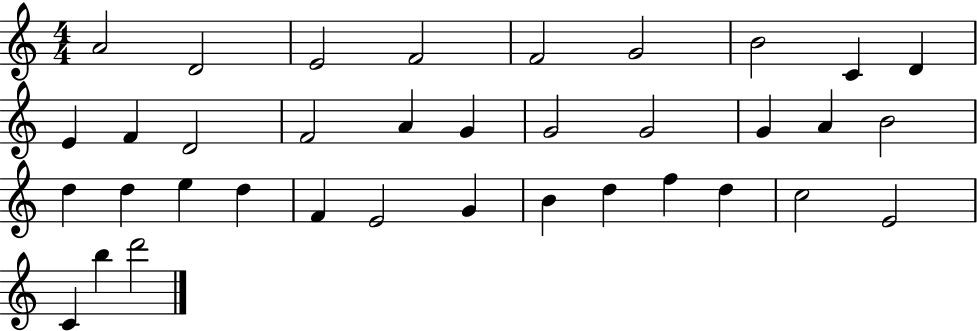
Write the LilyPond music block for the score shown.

{
  \clef treble
  \numericTimeSignature
  \time 4/4
  \key c \major
  a'2 d'2 | e'2 f'2 | f'2 g'2 | b'2 c'4 d'4 | \break e'4 f'4 d'2 | f'2 a'4 g'4 | g'2 g'2 | g'4 a'4 b'2 | \break d''4 d''4 e''4 d''4 | f'4 e'2 g'4 | b'4 d''4 f''4 d''4 | c''2 e'2 | \break c'4 b''4 d'''2 | \bar "|."
}